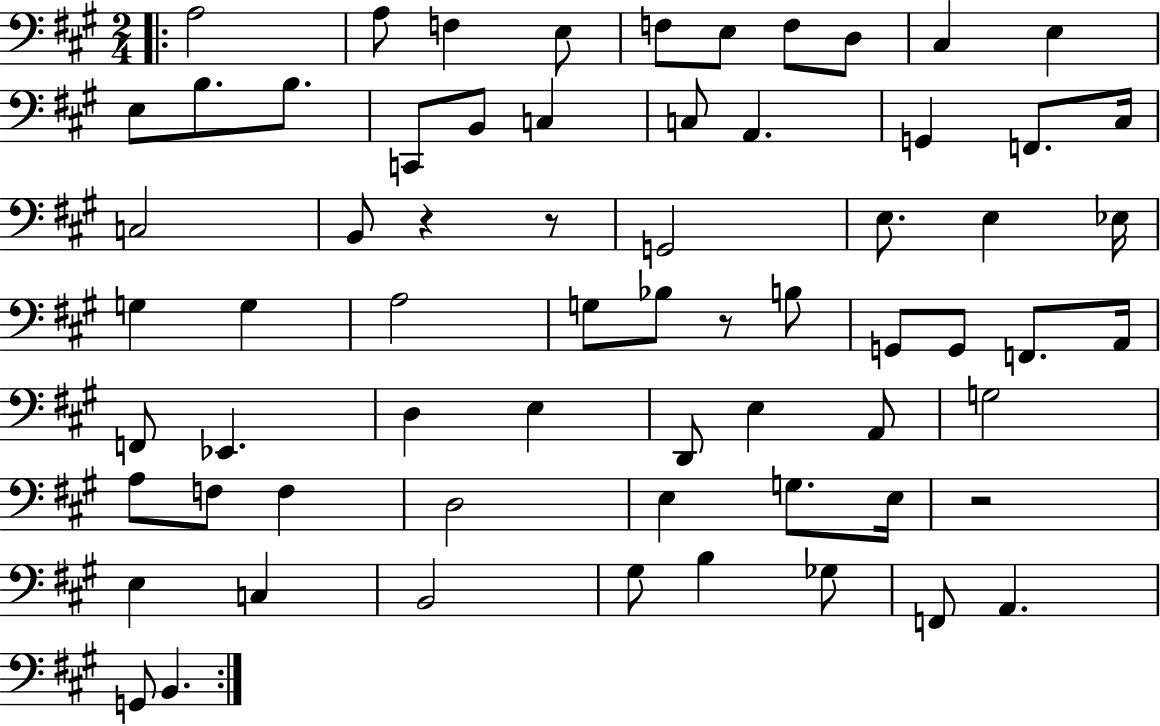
{
  \clef bass
  \numericTimeSignature
  \time 2/4
  \key a \major
  \repeat volta 2 { \bar ".|:" a2 | a8 f4 e8 | f8 e8 f8 d8 | cis4 e4 | \break e8 b8. b8. | c,8 b,8 c4 | c8 a,4. | g,4 f,8. cis16 | \break c2 | b,8 r4 r8 | g,2 | e8. e4 ees16 | \break g4 g4 | a2 | g8 bes8 r8 b8 | g,8 g,8 f,8. a,16 | \break f,8 ees,4. | d4 e4 | d,8 e4 a,8 | g2 | \break a8 f8 f4 | d2 | e4 g8. e16 | r2 | \break e4 c4 | b,2 | gis8 b4 ges8 | f,8 a,4. | \break g,8 b,4. | }
}